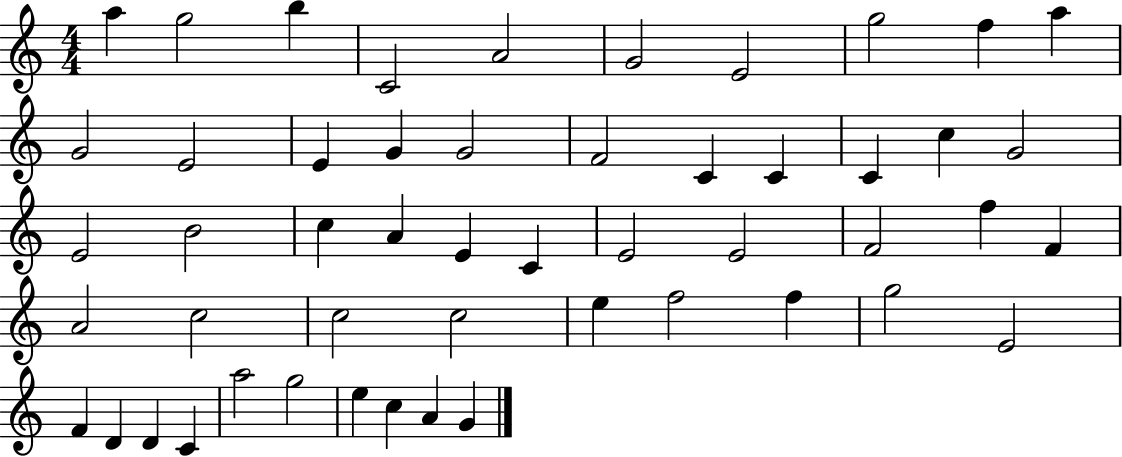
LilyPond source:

{
  \clef treble
  \numericTimeSignature
  \time 4/4
  \key c \major
  a''4 g''2 b''4 | c'2 a'2 | g'2 e'2 | g''2 f''4 a''4 | \break g'2 e'2 | e'4 g'4 g'2 | f'2 c'4 c'4 | c'4 c''4 g'2 | \break e'2 b'2 | c''4 a'4 e'4 c'4 | e'2 e'2 | f'2 f''4 f'4 | \break a'2 c''2 | c''2 c''2 | e''4 f''2 f''4 | g''2 e'2 | \break f'4 d'4 d'4 c'4 | a''2 g''2 | e''4 c''4 a'4 g'4 | \bar "|."
}